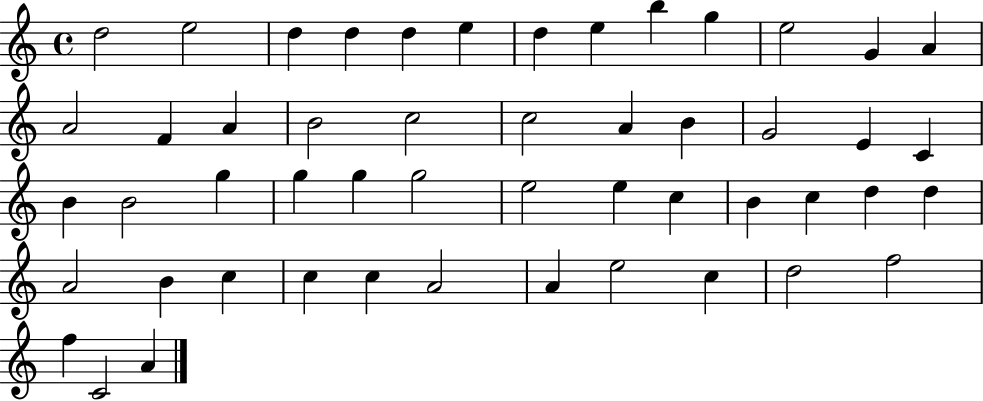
X:1
T:
M:C
L:1/8
K:C
d4 e4 | d2 d2 d2 e2 | d2 e2 b2 g2 | e4 G2 A2 |
A4 F2 A2 | B4 c4 | c4 A2 B2 | G4 E2 C2 |
B2 B4 g2 | g2 g2 g4 | e4 e2 c2 | B2 c2 d2 d2 |
A4 B2 c2 | c2 c2 A4 | A2 e4 c2 | d4 f4 |
f2 C4 A2 |]